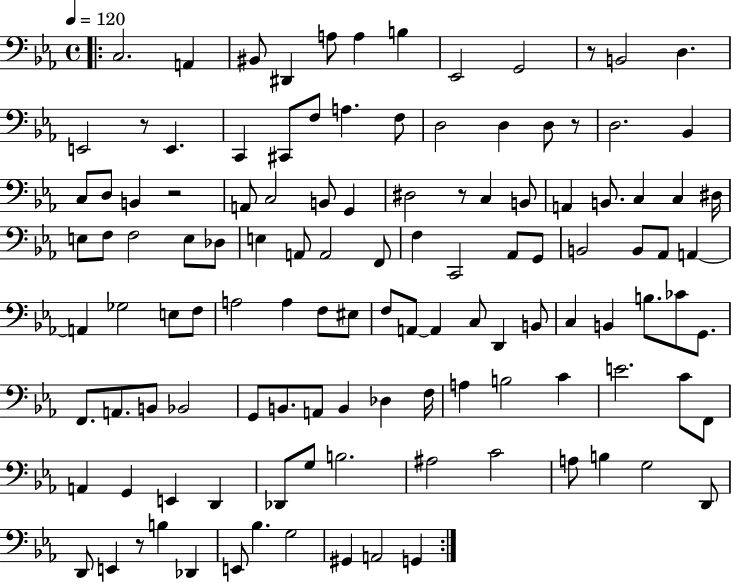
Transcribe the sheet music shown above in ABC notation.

X:1
T:
M:C
L:1/8
Q:1/4=120
K:Eb clef=bass
|: C,6 =A,,2 | ^B,, ^D,,2 =A, =A,2 =B,2 | E,,4 G,,4 | z =B,,4 D,3 |
=E,,4 z =E,,3 | C,,2 ^C,, F, =A,3 F, | D,4 D,2 D, z | D,6 B,,2 |
C, D, =B,,2 z4 | =A,, C,4 =B,, G,,2 | ^D,4 z C,2 =B,, | =A,,2 =B,,3/2 C,2 C,2 ^D,/2 |
=E, F, F,4 =E, _D, | =E,2 =A,, =A,,4 F,, | F,2 C,,4 A,, G,, | =B,,4 =B,, A,, =A,,2- |
=A,,2 _G,4 =E, F, | =A,4 =A,2 F, ^E, | F, =A,,- =A,,2 C, D,,2 =B,, | C,2 =B,,2 =B,3/2 _C G,,3/2 |
F,,3/2 =A,,3/2 =B,, _B,,4 | G,, =B,,3/2 =A,, =B,,2 _D,2 F,/2 | =A,2 =B,4 C2 | =E6 C F,, |
=A,,2 G,,2 =E,,2 D,,2 | _D,, G, =B,6 | ^A,4 C4 | =A, =B,2 G,4 D,, |
D,, =E,,2 z =B,2 _D,,2 | =E,, B,3 G,4 | ^G,,2 =A,,4 =G,,2 :|